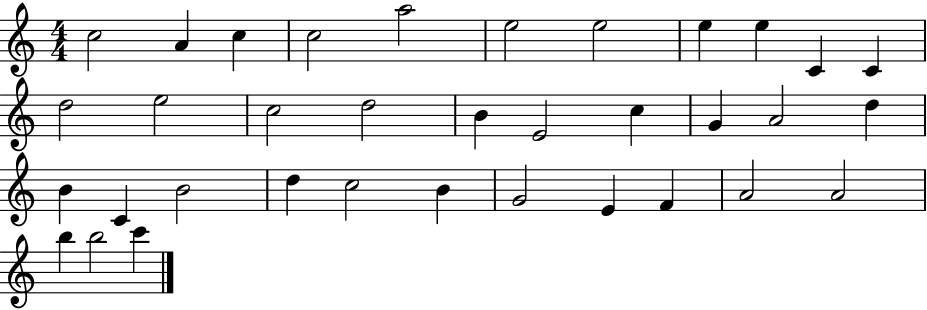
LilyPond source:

{
  \clef treble
  \numericTimeSignature
  \time 4/4
  \key c \major
  c''2 a'4 c''4 | c''2 a''2 | e''2 e''2 | e''4 e''4 c'4 c'4 | \break d''2 e''2 | c''2 d''2 | b'4 e'2 c''4 | g'4 a'2 d''4 | \break b'4 c'4 b'2 | d''4 c''2 b'4 | g'2 e'4 f'4 | a'2 a'2 | \break b''4 b''2 c'''4 | \bar "|."
}